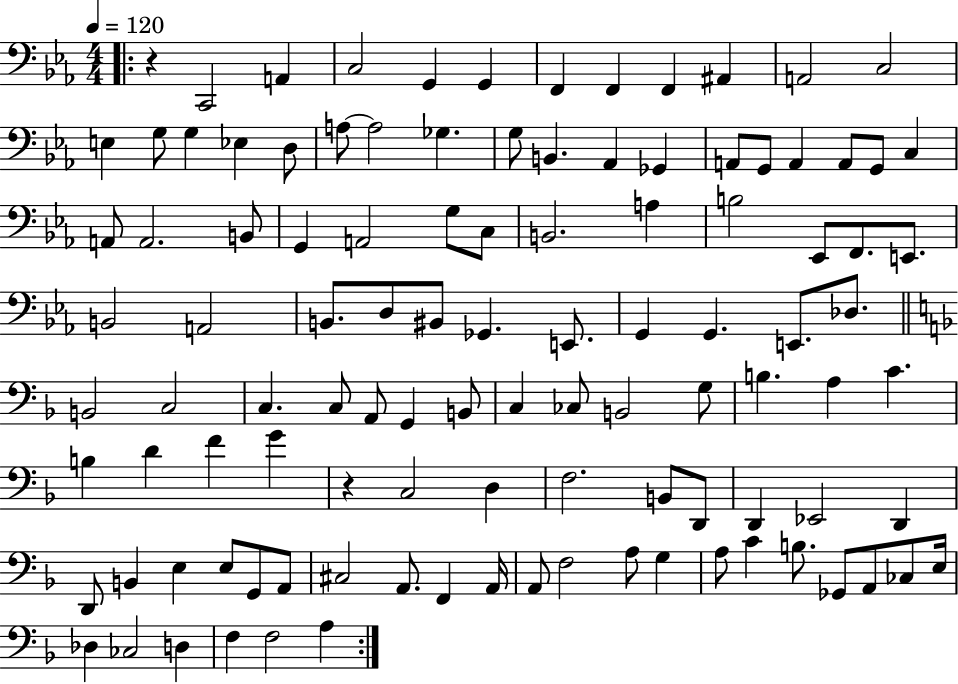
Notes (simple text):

R/q C2/h A2/q C3/h G2/q G2/q F2/q F2/q F2/q A#2/q A2/h C3/h E3/q G3/e G3/q Eb3/q D3/e A3/e A3/h Gb3/q. G3/e B2/q. Ab2/q Gb2/q A2/e G2/e A2/q A2/e G2/e C3/q A2/e A2/h. B2/e G2/q A2/h G3/e C3/e B2/h. A3/q B3/h Eb2/e F2/e. E2/e. B2/h A2/h B2/e. D3/e B#2/e Gb2/q. E2/e. G2/q G2/q. E2/e. Db3/e. B2/h C3/h C3/q. C3/e A2/e G2/q B2/e C3/q Cb3/e B2/h G3/e B3/q. A3/q C4/q. B3/q D4/q F4/q G4/q R/q C3/h D3/q F3/h. B2/e D2/e D2/q Eb2/h D2/q D2/e B2/q E3/q E3/e G2/e A2/e C#3/h A2/e. F2/q A2/s A2/e F3/h A3/e G3/q A3/e C4/q B3/e. Gb2/e A2/e Cb3/e E3/s Db3/q Cb3/h D3/q F3/q F3/h A3/q